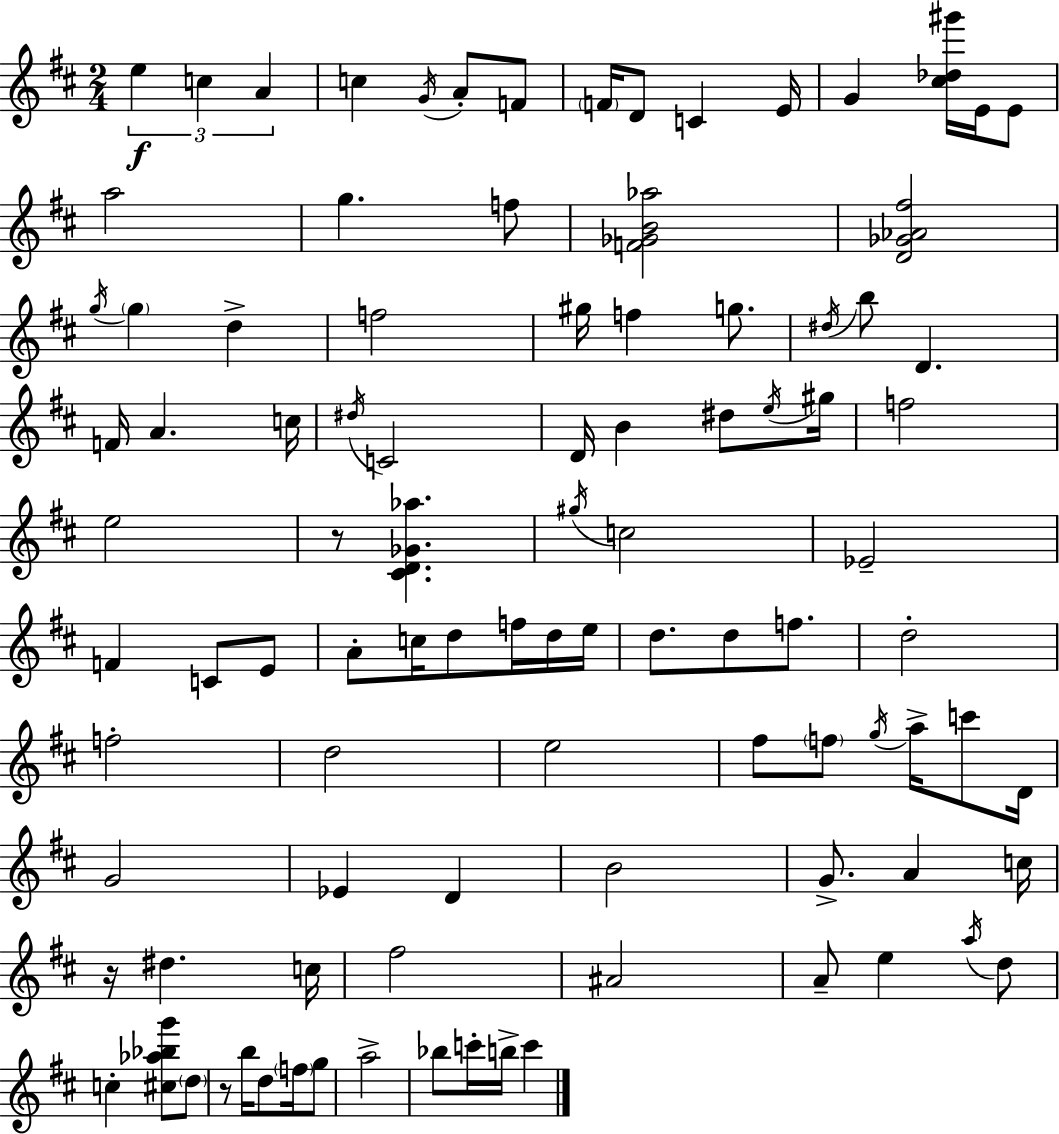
X:1
T:
M:2/4
L:1/8
K:D
(3!f!e2 =c2 A2 | =c2 {/G/2} .A =F | =F/2 D =C2 E/2 | G2 [c_d^g']/2 E/2 E |
a4 | g3 =f | [=F_GB_a]4 | [D_G_Af]4 |
{/g/2} g2 !accent!d2 | =f4 | ^g/2 =f2 =g3/2 | {/^d/2} b =D3 |
=F/2 A3 =c/2 | {/^d/2} =C4 | D/2 B2 ^d {/e/2} ^g/2 | =f4 |
e4 | z [CD_G_a]3 | {/^g/2} =c4 | !tenuto!_E4 |
=F2 =C E | .A =c/2 d =f/2 d/2 e/2 | d3/2 d =f3/2 | .d4 |
.=f4 | d4 | e4 | f =f {/g/2} !accent!a/2 =c' D/2 |
G4 | _E2 D2 | B4 | !accent!G3/2 A2 =c/2 |
z/2 ^d3 =c/2 | f4 | ^A4 | !tenuto!A e2 {/a/2} d |
.=c2 [^c_a_bg'] d | z b/2 d =f/2 g | !accent!a4 | _b .=c'/2 !accent!=b/2 =c'2 |]